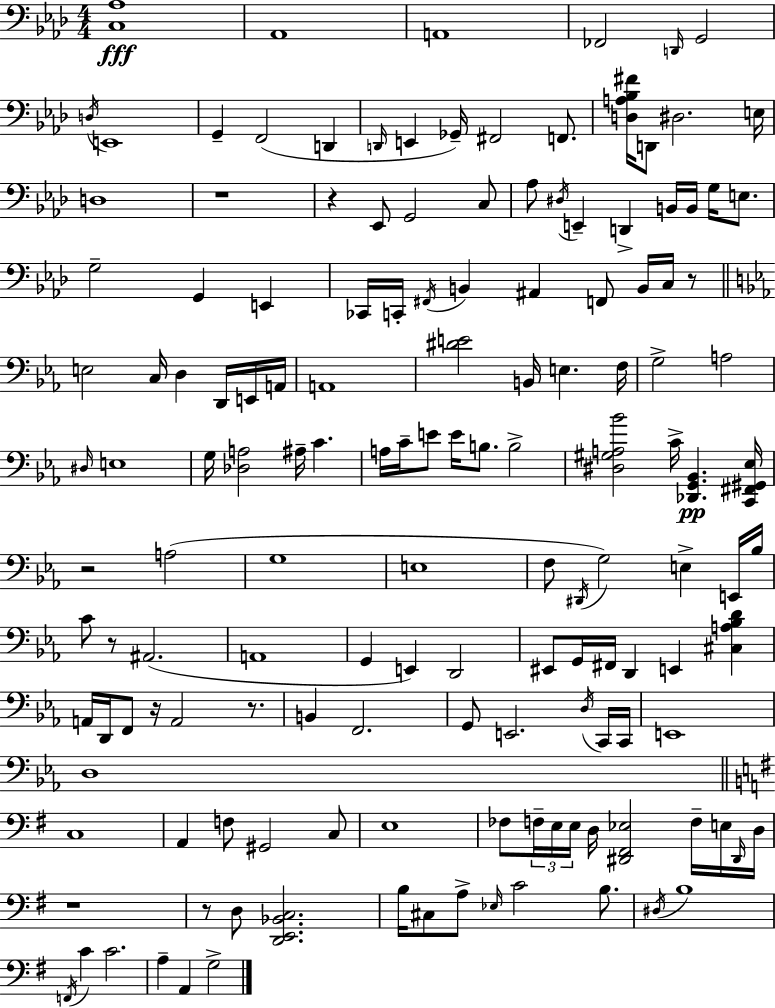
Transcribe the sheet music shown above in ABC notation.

X:1
T:
M:4/4
L:1/8
K:Fm clef=bass
!fff![C,A,]8 | A,,8 | =A,,8 | _F,,4 {=D,,/2} G,,4 |
{/=D,/2} =E,,8 | !tenuto!G,,2 (F,,4 =D,,2 | {=D,,/2} =E,,2 !tenuto!_G,,/2) ^F,,4 =F,,3/2 | [=D,=A,B,^F]/2 =D,, ^D,6 =E,/2 |
=D,8 | z8 | z2 E,, G,,4 C, | A, {/^D,/2} !tenuto!=E,,2 !accent!=D,,2 =B,,/2 =B,,/2 G,/2 =E,3/2 |
!tenuto!G,4 G,,2 =E,,2 | _C,,/2 .=C,,/2 {/^F,,/2} =B,,2 ^A,,2 =F,, =B,,/2 =C,/2 z ||
K:Eb clef=bass
=E,4 C,/2 D,2 D,,/2 =E,,/2 =A,,/2 | =A,,8 | [^D=E]4 =B,,/2 =E,3 F,/2 | !accent!G,4 =A,4 |
{^D,/2} =E,8 | G,/2 [_D,=A,]4 !tenuto!^A,/2 C3 | =A,/2 !tenuto!C/2 =E =E/2 =B,3/2 !accent!=B,4 | [^D,^G,=A,B]4 !accent!C/2 !pp![_D,,=G,,B,,]3 [C,,^F,,^G,,E,]/2 |
z4 (=A,4 | G,8 | =E,8 | F, {/^D,,/2} G,4) !accent!=E,2 =E,,/2 B,/2 |
C z (^A,,6 | =A,,8 | G,,2 =E,,2) D,,4 | ^E,, G,,/2 ^F,,/2 D,,2 =E,,2 [^C,=A,B,D]2 |
=A,,/2 D,,/2 F,, z/2 =A,,4 z3/2 | =B,,2 F,,6 | G,, =E,,6 {/D,/2} C,,/2 C,,/2 | =E,,8 |
D,8 ||
K:G clef=bass
C,8 | A,,2 =F, ^G,,4 C, | E,8 | _F, (3!tenuto!=F,/2 E,/2 E,/2 D,/2 [^D,,^F,,_E,]4 !tenuto!=F,/2 =E,/2 {^D,,/2} =D,/2 |
z8 | z D, [D,,E,,_B,,C,]6 | B,/2 ^C, !accent!A, {_E,/2} =C4 B,3/2 | {/^D,/2} B,8 |
{/=F,,/2} C2 C6 | !tenuto!A,2 A,,2 !accent!G,4 |]